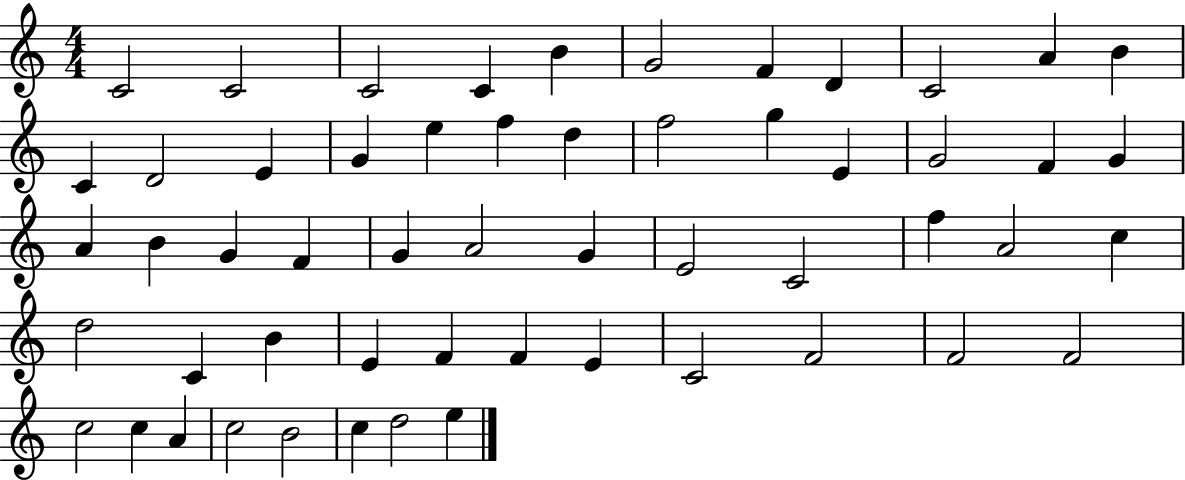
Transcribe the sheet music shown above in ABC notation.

X:1
T:
M:4/4
L:1/8
K:C
C4 C4 | C4 C2 B2 | G4 F2 D2 | C4 A2 B2 |
C2 D4 E2 | G2 e2 f2 d2 | f4 g2 E2 | G4 F2 G2 |
A2 B2 G2 F2 | G2 A4 G2 | E4 C4 | f2 A4 c2 |
d4 C2 B2 | E2 F2 F2 E2 | C4 F4 | F4 F4 |
c4 c2 A2 | c4 B4 | c2 d4 e2 |]